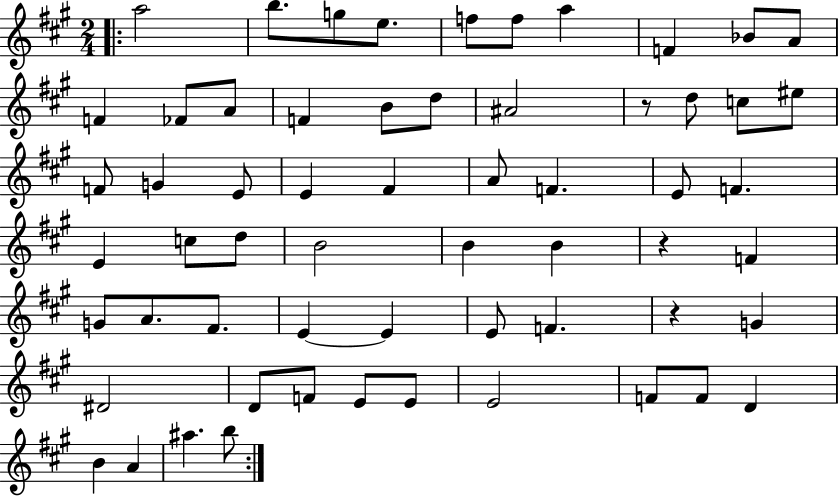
A5/h B5/e. G5/e E5/e. F5/e F5/e A5/q F4/q Bb4/e A4/e F4/q Fb4/e A4/e F4/q B4/e D5/e A#4/h R/e D5/e C5/e E#5/e F4/e G4/q E4/e E4/q F#4/q A4/e F4/q. E4/e F4/q. E4/q C5/e D5/e B4/h B4/q B4/q R/q F4/q G4/e A4/e. F#4/e. E4/q E4/q E4/e F4/q. R/q G4/q D#4/h D4/e F4/e E4/e E4/e E4/h F4/e F4/e D4/q B4/q A4/q A#5/q. B5/e